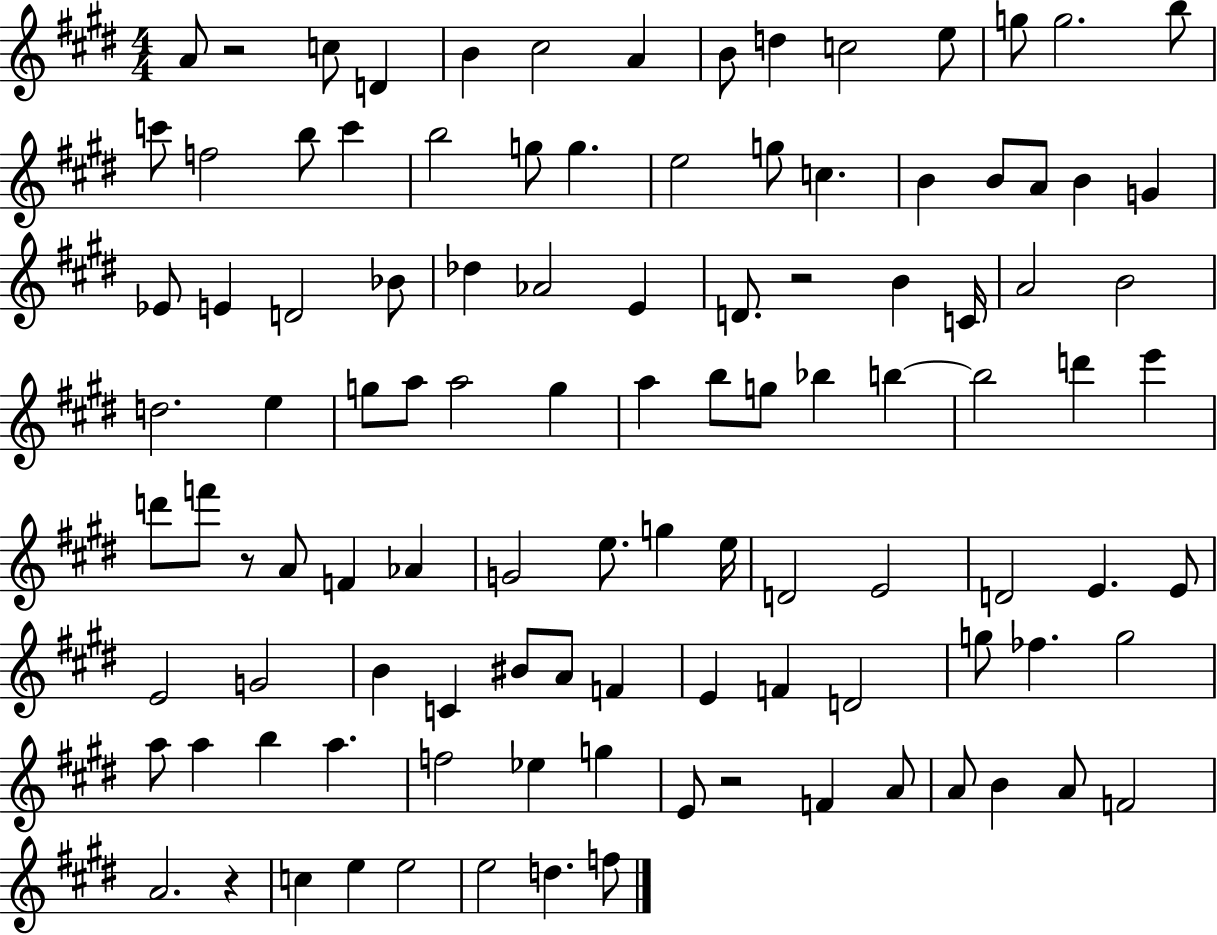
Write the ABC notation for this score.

X:1
T:
M:4/4
L:1/8
K:E
A z4 =c =D2 | B2 c4 A2 | B =d2 =c4 e | =g =g6 b |
=c' =f4 b =c'2 | b4 =g =g3 | e4 =g =c3 | B2 B A B2 =G2 |
_E =E2 =D4 _B | _d2 _A4 E2 | =D3/2 z4 B2 =C/2 | A4 B4 |
=d6 e2 | =g a a4 =g2 | a2 b =g _b2 =b2- | b4 =d'2 e'2 |
=d' =f' z A =F2 _A2 | =G4 e3/2 =g2 e/2 | =D4 E4 | =D4 E3 E |
E4 =G4 | B2 =C2 ^B A =F2 | E2 =F2 =D4 | =g _f3 =g4 |
a a2 b2 a3 | =f4 _e2 =g2 | E z4 =F2 A | A B2 A =F4 |
A6 z2 | =c2 e2 e4 | e4 =d3 =f |]